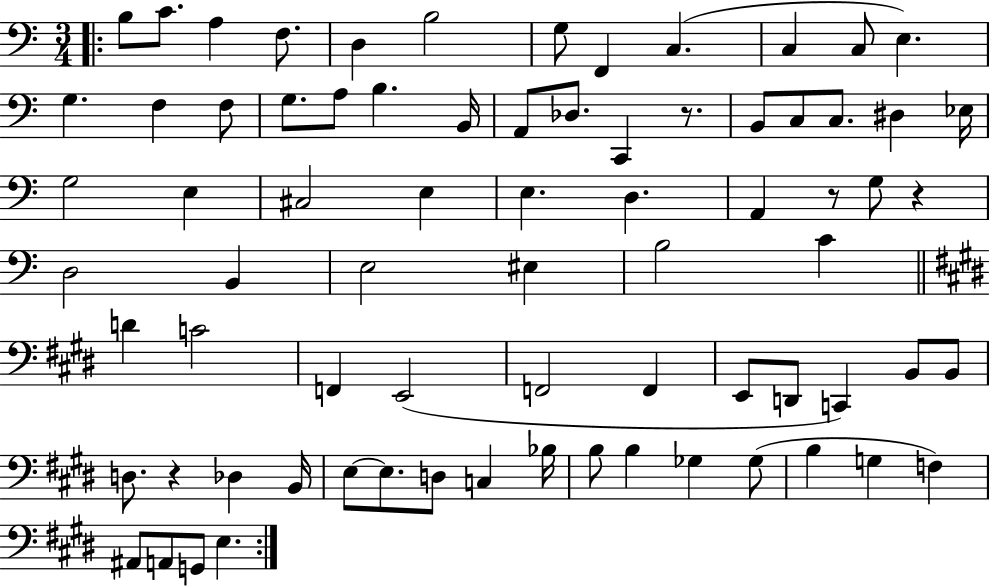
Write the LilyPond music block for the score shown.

{
  \clef bass
  \numericTimeSignature
  \time 3/4
  \key c \major
  \repeat volta 2 { \bar ".|:" b8 c'8. a4 f8. | d4 b2 | g8 f,4 c4.( | c4 c8 e4.) | \break g4. f4 f8 | g8. a8 b4. b,16 | a,8 des8. c,4 r8. | b,8 c8 c8. dis4 ees16 | \break g2 e4 | cis2 e4 | e4. d4. | a,4 r8 g8 r4 | \break d2 b,4 | e2 eis4 | b2 c'4 | \bar "||" \break \key e \major d'4 c'2 | f,4 e,2( | f,2 f,4 | e,8 d,8 c,4) b,8 b,8 | \break d8. r4 des4 b,16 | e8~ e8. d8 c4 bes16 | b8 b4 ges4 ges8( | b4 g4 f4) | \break ais,8 a,8 g,8 e4. | }
}